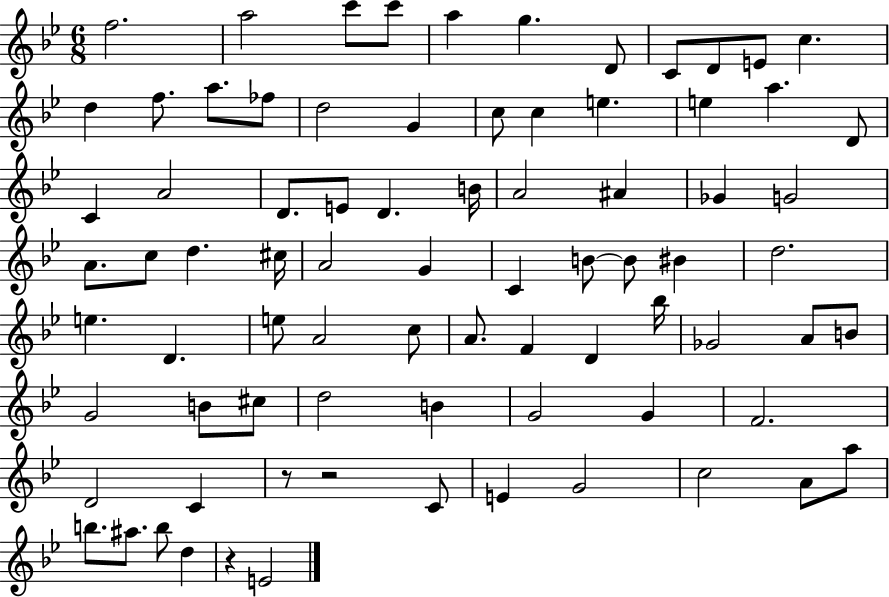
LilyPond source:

{
  \clef treble
  \numericTimeSignature
  \time 6/8
  \key bes \major
  f''2. | a''2 c'''8 c'''8 | a''4 g''4. d'8 | c'8 d'8 e'8 c''4. | \break d''4 f''8. a''8. fes''8 | d''2 g'4 | c''8 c''4 e''4. | e''4 a''4. d'8 | \break c'4 a'2 | d'8. e'8 d'4. b'16 | a'2 ais'4 | ges'4 g'2 | \break a'8. c''8 d''4. cis''16 | a'2 g'4 | c'4 b'8~ b'8 bis'4 | d''2. | \break e''4. d'4. | e''8 a'2 c''8 | a'8. f'4 d'4 bes''16 | ges'2 a'8 b'8 | \break g'2 b'8 cis''8 | d''2 b'4 | g'2 g'4 | f'2. | \break d'2 c'4 | r8 r2 c'8 | e'4 g'2 | c''2 a'8 a''8 | \break b''8. ais''8. b''8 d''4 | r4 e'2 | \bar "|."
}